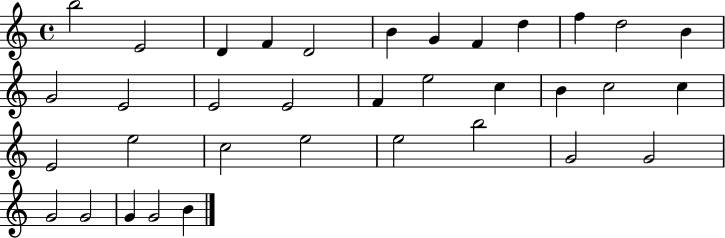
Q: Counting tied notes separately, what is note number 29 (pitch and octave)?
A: G4